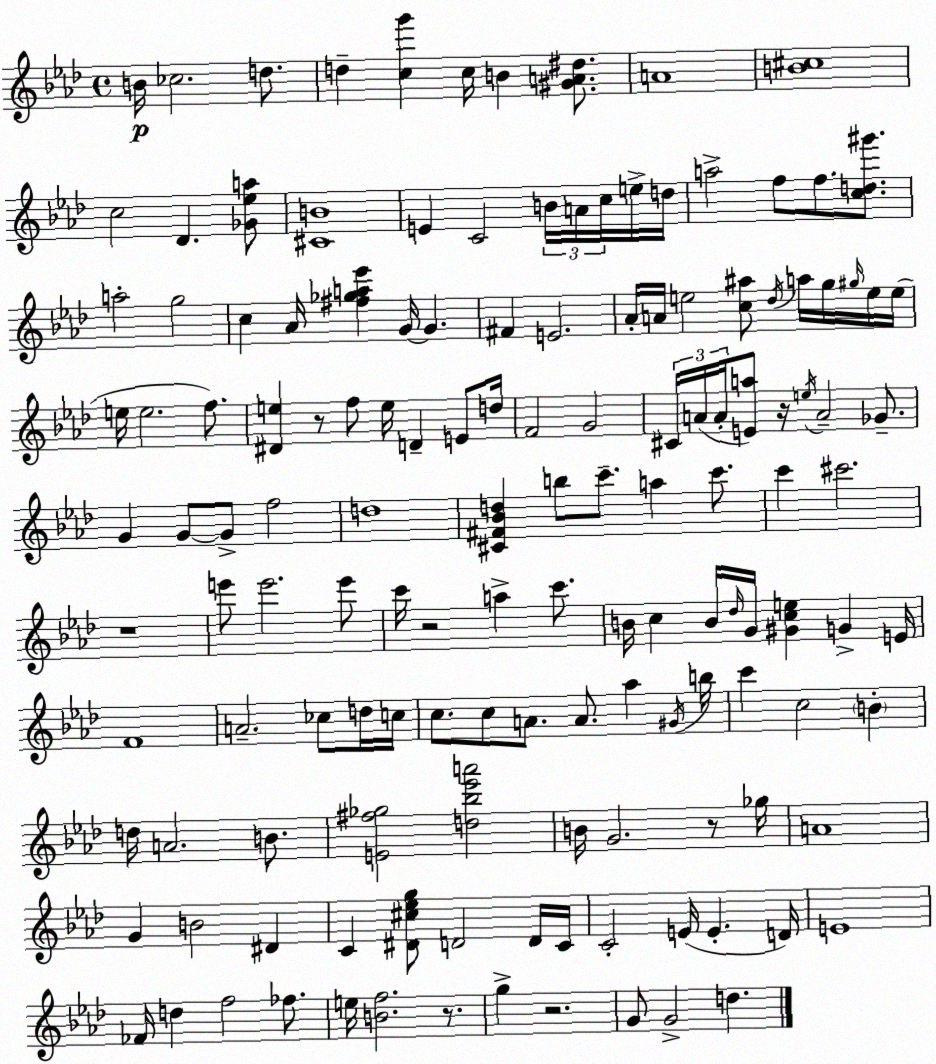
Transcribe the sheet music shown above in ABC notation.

X:1
T:
M:C
L:1/8
K:Fm
!p!=B/2 _c6 =d3/2 | !tenuto!=d2 [cg']2 c/2 =B2 [^G=A^d]3/2 | =A8 | [=B^c]8 |
c4 D3 [_Ge=a] | [^C=B]8 | =E2 C4 (3=B/2 =A/2 c/2 !accent!=e/2 =d/2 | !accent!=a4 f f3/2 [c=d^g']3/2 |
.=a4 g4 | c2 A/2 [^f_g=ae']2 =G/2- =G3 | ^F2 =E6 | .A/2 =A/2 =e4 [c^a] {/d/2} =a/2 g/2 {^g/2} =e/2 (=e/2 |
=e/2 =e6 f3/2) | [^D=e]2 z f =e/2 !tenuto!=D2 =E =d/2 | F4 G4 | (3^C/2 (=A/2 .=A/2 [=E=a]) z/2 {/=e/2} !tenuto!=A4 !tenuto!_G3/2 |
G2 G- !accent!G f4 | =d8 | [^C^FB=d]2 =b !tenuto!=c'3/2 =a2 =c'3/2 | c'2 ^c'6 |
z8 | =e' =e'6 =e' | c'/2 z4 !accent!=a2 c'3/2 | =B/2 c2 =B/2 {d/2} G/2 [^Gc=e]2 !accent!=G2 =E/2 |
F8 | !tenuto!=A6 _c =d/2 =c/2 | c3/2 c =A3/2 =A3/2 _a2 {/^G/2} =b/2 | c'2 c4 .=B2 |
=d/2 =A6 =B3/2 | [=E^f_g]4 [=db_e'=a']4 | =B/2 G6 z _g/2 | =A8 |
G2 =B4 ^D2 | C2 [^D^ceg] =D4 =D/2 =C/2 | .C4 (=E/2 .=E3 =D/2) | =E8 |
_F/2 =d2 =f4 _f3/2 | =e/2 [=Bf]6 z3/2 | !accent!g2 z6 | G !accent!G4 =d3 |]